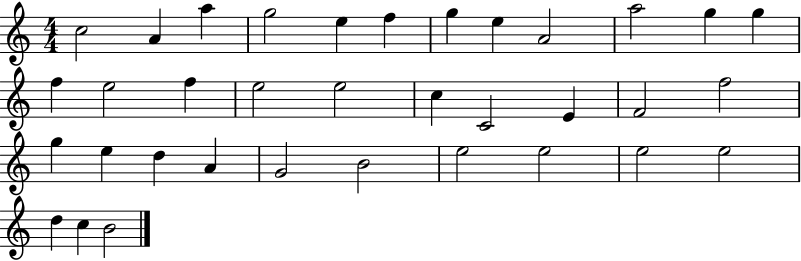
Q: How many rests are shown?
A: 0